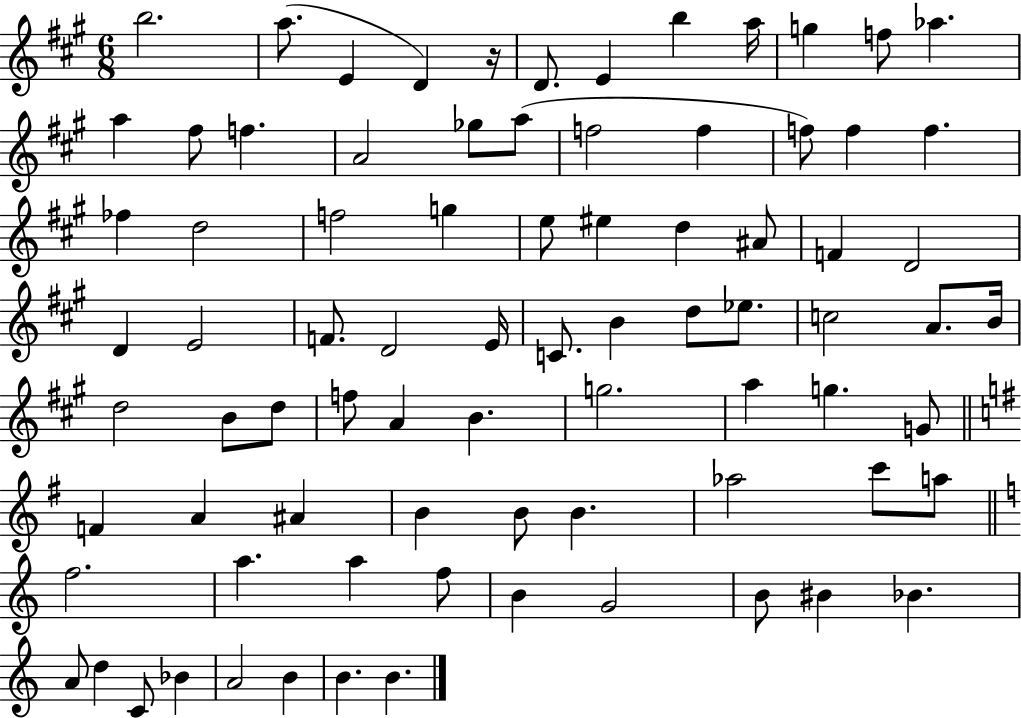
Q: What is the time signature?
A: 6/8